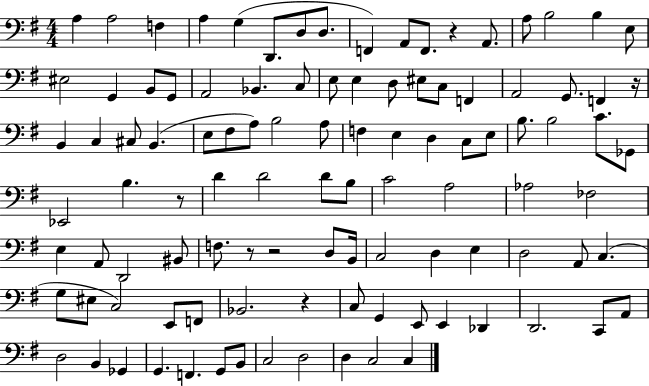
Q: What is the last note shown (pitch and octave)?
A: C3